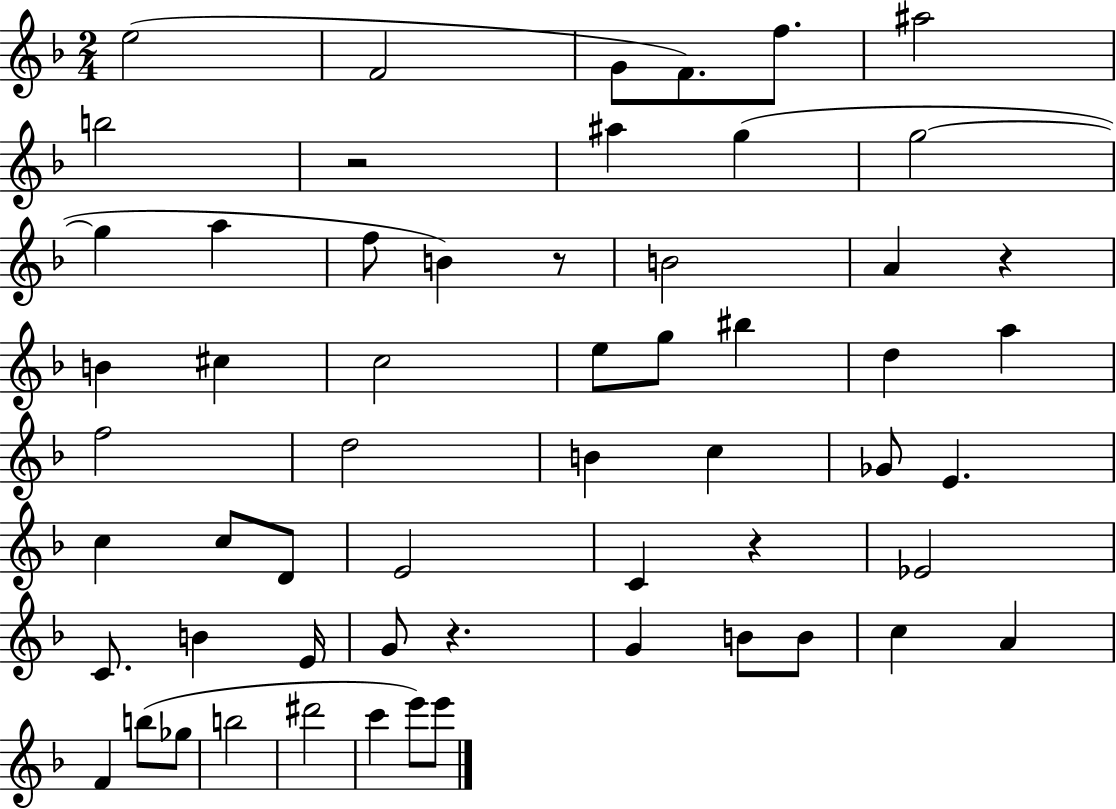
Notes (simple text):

E5/h F4/h G4/e F4/e. F5/e. A#5/h B5/h R/h A#5/q G5/q G5/h G5/q A5/q F5/e B4/q R/e B4/h A4/q R/q B4/q C#5/q C5/h E5/e G5/e B#5/q D5/q A5/q F5/h D5/h B4/q C5/q Gb4/e E4/q. C5/q C5/e D4/e E4/h C4/q R/q Eb4/h C4/e. B4/q E4/s G4/e R/q. G4/q B4/e B4/e C5/q A4/q F4/q B5/e Gb5/e B5/h D#6/h C6/q E6/e E6/e